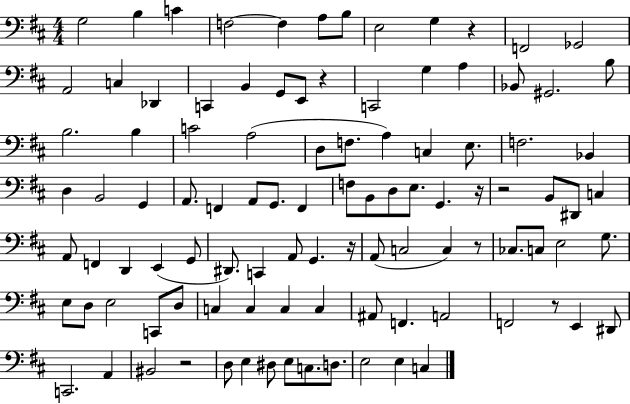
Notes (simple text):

G3/h B3/q C4/q F3/h F3/q A3/e B3/e E3/h G3/q R/q F2/h Gb2/h A2/h C3/q Db2/q C2/q B2/q G2/e E2/e R/q C2/h G3/q A3/q Bb2/e G#2/h. B3/e B3/h. B3/q C4/h A3/h D3/e F3/e. A3/q C3/q E3/e. F3/h. Bb2/q D3/q B2/h G2/q A2/e. F2/q A2/e G2/e. F2/q F3/e B2/e D3/e E3/e. G2/q. R/s R/h B2/e D#2/e C3/q A2/e F2/q D2/q E2/q G2/e D#2/e. C2/q A2/e G2/q. R/s A2/e C3/h C3/q R/e Cb3/e. C3/e E3/h G3/e. E3/e D3/e E3/h C2/e D3/e C3/q C3/q C3/q C3/q A#2/e F2/q. A2/h F2/h R/e E2/q D#2/e C2/h. A2/q B#2/h R/h D3/e E3/q D#3/e E3/e C3/e. D3/e. E3/h E3/q C3/q